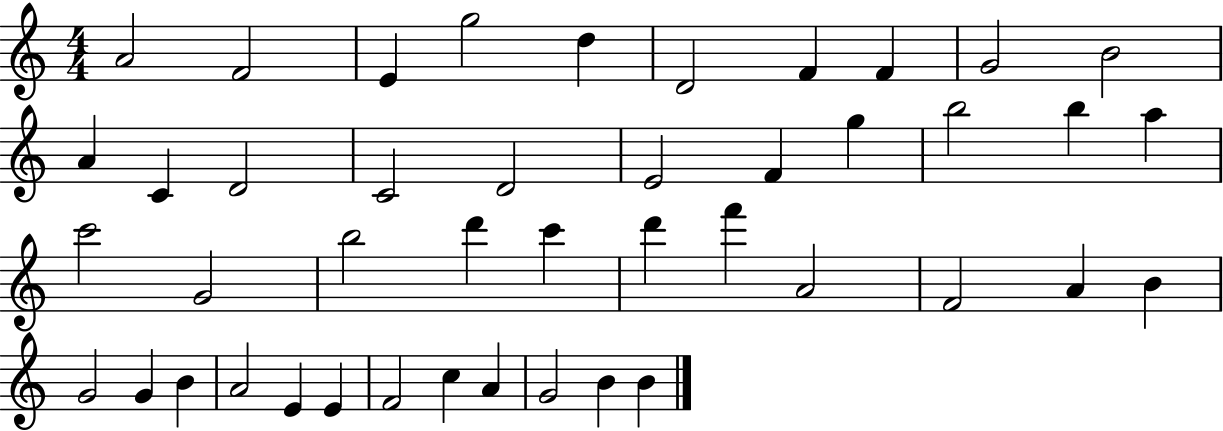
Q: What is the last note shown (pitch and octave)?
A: B4